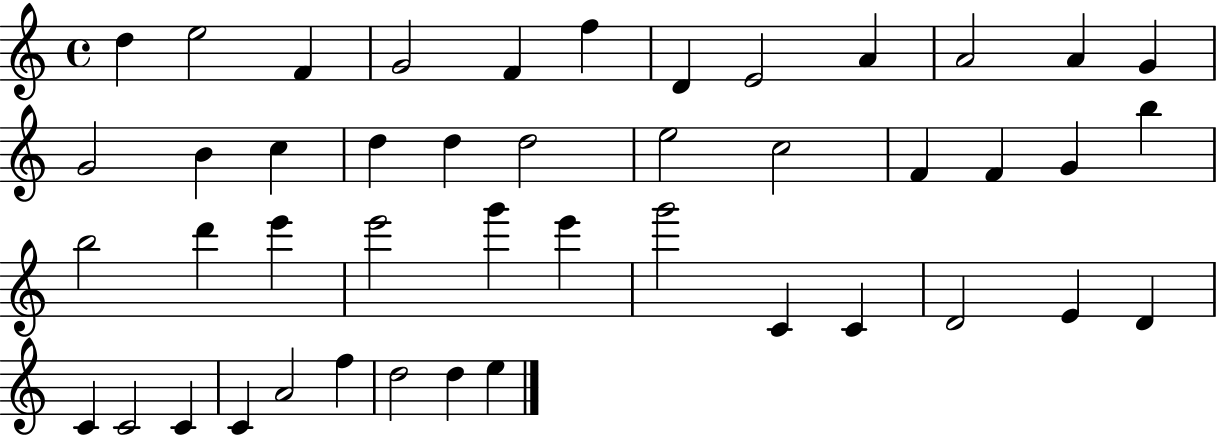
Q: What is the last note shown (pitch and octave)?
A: E5